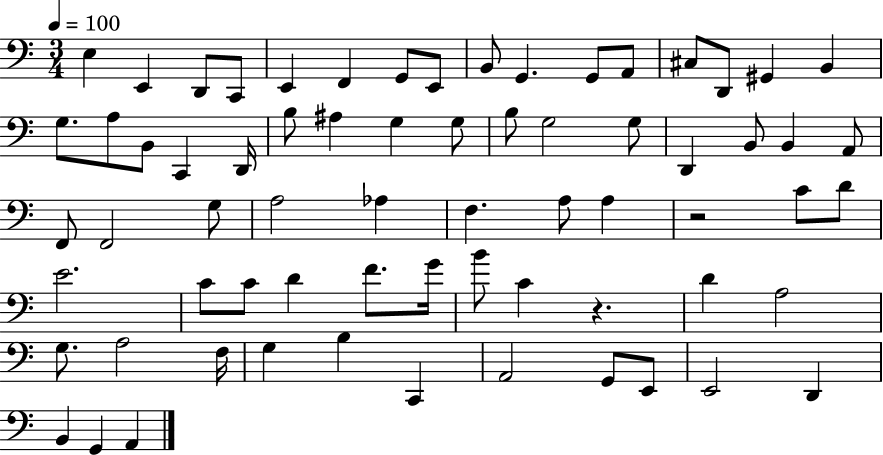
E3/q E2/q D2/e C2/e E2/q F2/q G2/e E2/e B2/e G2/q. G2/e A2/e C#3/e D2/e G#2/q B2/q G3/e. A3/e B2/e C2/q D2/s B3/e A#3/q G3/q G3/e B3/e G3/h G3/e D2/q B2/e B2/q A2/e F2/e F2/h G3/e A3/h Ab3/q F3/q. A3/e A3/q R/h C4/e D4/e E4/h. C4/e C4/e D4/q F4/e. G4/s B4/e C4/q R/q. D4/q A3/h G3/e. A3/h F3/s G3/q B3/q C2/q A2/h G2/e E2/e E2/h D2/q B2/q G2/q A2/q